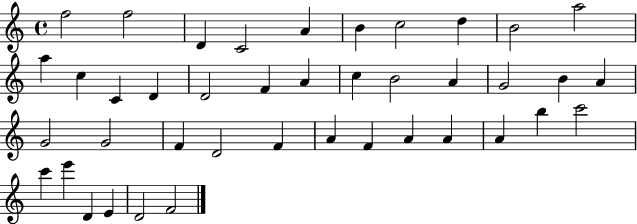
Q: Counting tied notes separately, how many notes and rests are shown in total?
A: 41